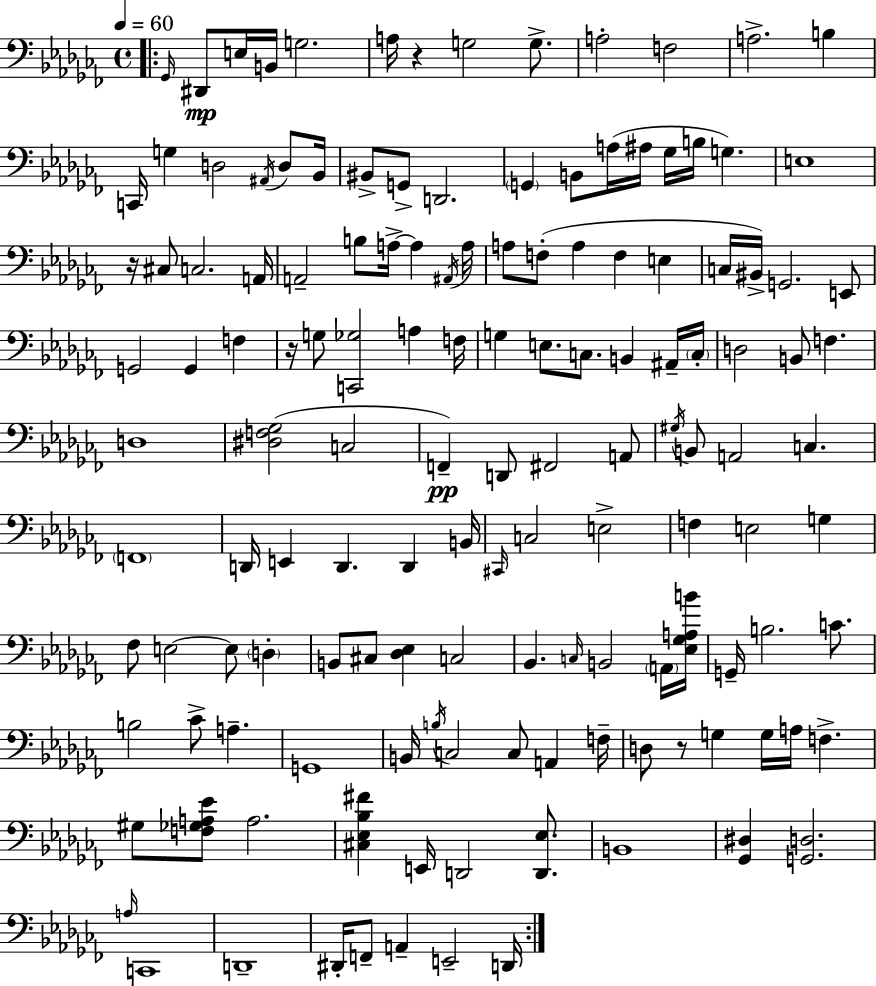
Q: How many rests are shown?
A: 4